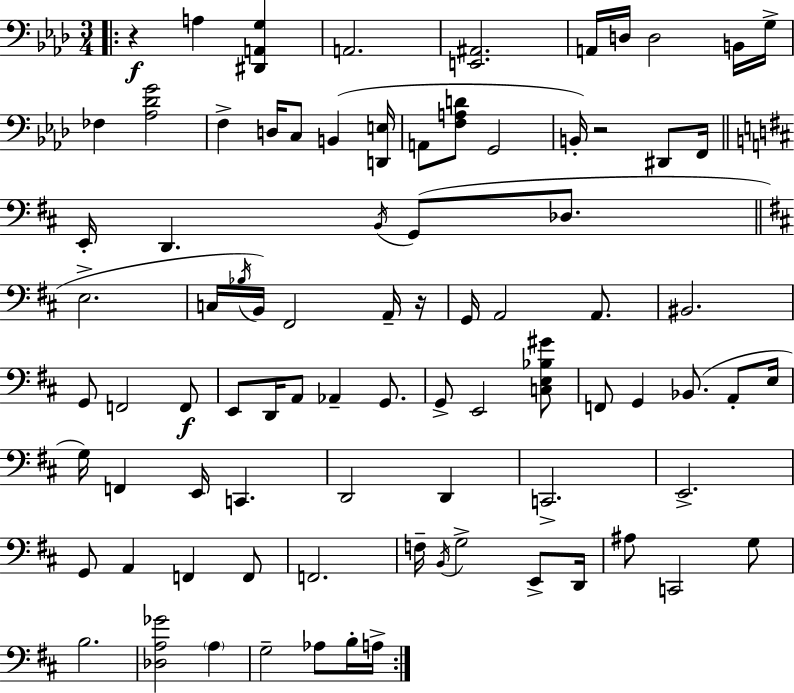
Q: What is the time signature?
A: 3/4